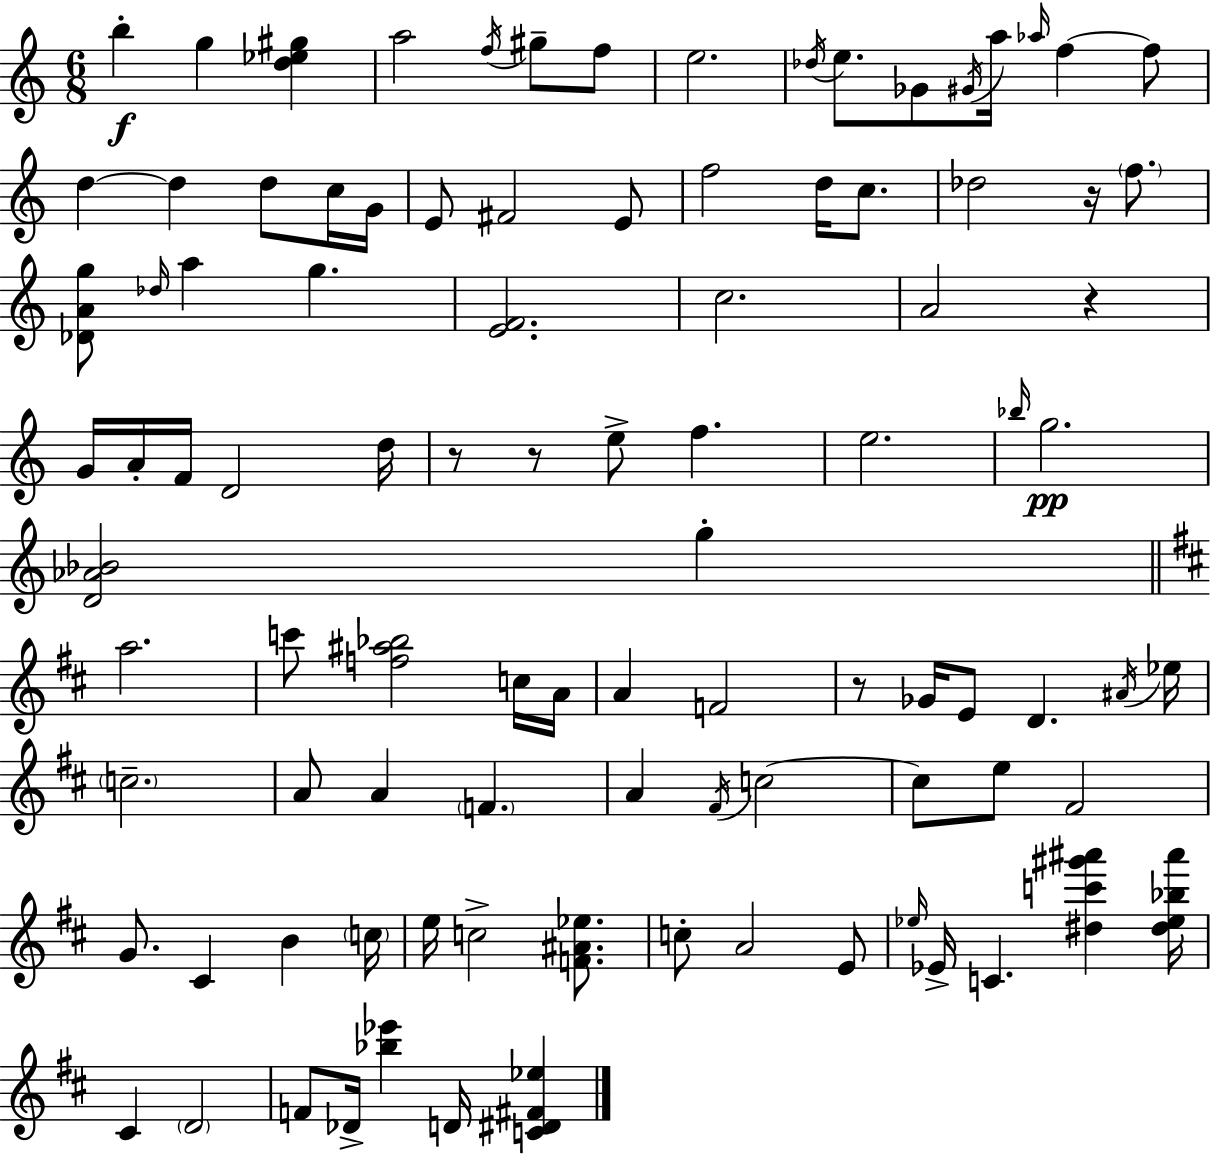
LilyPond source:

{
  \clef treble
  \numericTimeSignature
  \time 6/8
  \key c \major
  b''4-.\f g''4 <d'' ees'' gis''>4 | a''2 \acciaccatura { f''16 } gis''8-- f''8 | e''2. | \acciaccatura { des''16 } e''8. ges'8 \acciaccatura { gis'16 } a''16 \grace { aes''16 } f''4~ f''8 | \break d''4~ d''4 d''8 c''16 g'16 | e'8 fis'2 e'8 | f''2 d''16 c''8. | des''2 r16 \parenthesize f''8. | \break <des' a' g''>8 \grace { des''16 } a''4 g''4. | <e' f'>2. | c''2. | a'2 r4 | \break g'16 a'16-. f'16 d'2 d''16 | r8 r8 e''8-> f''4. | e''2. | \grace { bes''16 }\pp g''2. | \break <d' aes' bes'>2 g''4-. | \bar "||" \break \key d \major a''2. | c'''8 <f'' ais'' bes''>2 c''16 a'16 | a'4 f'2 | r8 ges'16 e'8 d'4. \acciaccatura { ais'16 } ees''16 | \break \parenthesize c''2.-- | a'8 a'4 \parenthesize f'4. | a'4 \acciaccatura { fis'16 } c''2~ | c''8 e''8 fis'2 | \break g'8. cis'4 b'4 \parenthesize c''16 | e''16 c''2-> <f' ais' ees''>8. | c''8-. a'2 e'8 | \grace { ees''16 } ees'16-> c'4. <dis'' c''' gis''' ais'''>4 <dis'' ees'' bes'' ais'''>16 | \break cis'4 \parenthesize d'2 | f'8 des'16-> <bes'' ees'''>4 d'16 <c' dis' fis' ees''>4 | \bar "|."
}